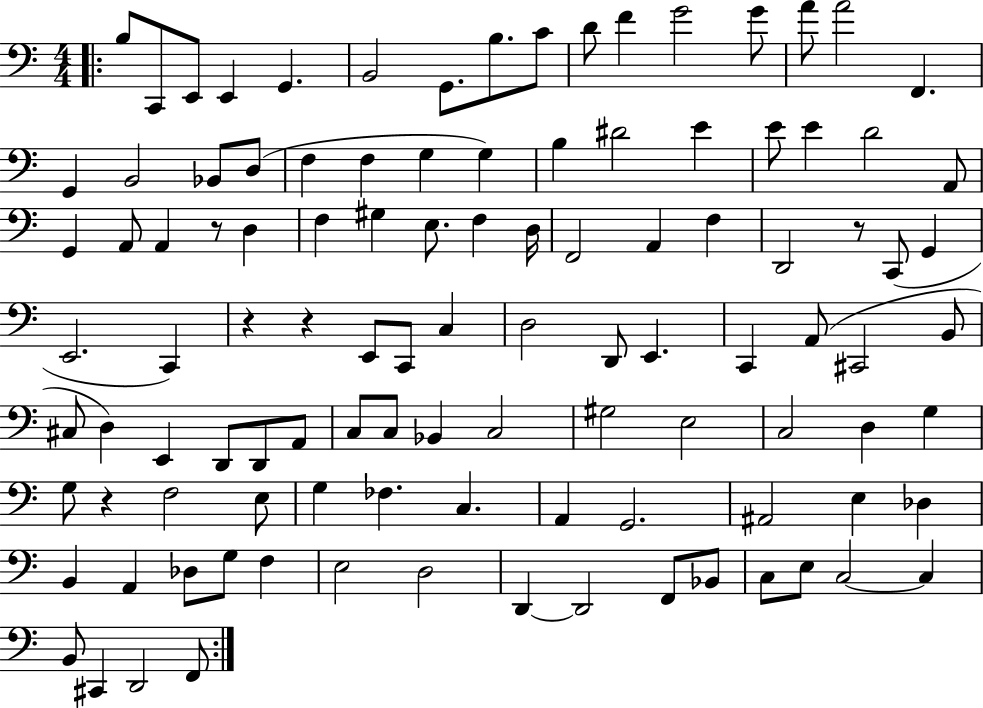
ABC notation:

X:1
T:
M:4/4
L:1/8
K:C clef=bass
|: B, C,, E,, E,,2 G,,3 | B,,4 G,,3/2 B,3/2 C | D F2 G4 G | A A4 F,,3 |
G,,2 B,,4 _B,, (D, | F,2 F,2 G,2 G,2) | B,2 ^D4 E2 | E E2 D4 A,, |
G,,2 A,, A,,2 z D,2 | F,2 ^G,2 E,3/2 F,2 D,/2 | F,,4 A,,2 F,2 | D,,4 z (C,, G,,2 |
E,,6 C,,2) | z2 z2 E,, C,, C,2 | D,4 D,, E,,3 | C,,2 (A,, ^C,,4 B,, |
^C, D,2) E,,2 D,, D,, A,, | C, C, _B,,2 C,4 | ^G,4 E,4 | C,4 D,2 G,2 |
G, z2 F,4 E, | G,2 _F,3 C,3 | A,,2 G,,6 | ^A,,4 E,2 _D,2 |
B,,2 A,,2 _D, G, F,2 | E,4 D,4 | D,,2- D,,4 F,, _B,, | C, E, C,4- C,2 |
B,, ^C,,2 D,,4 F,, :|